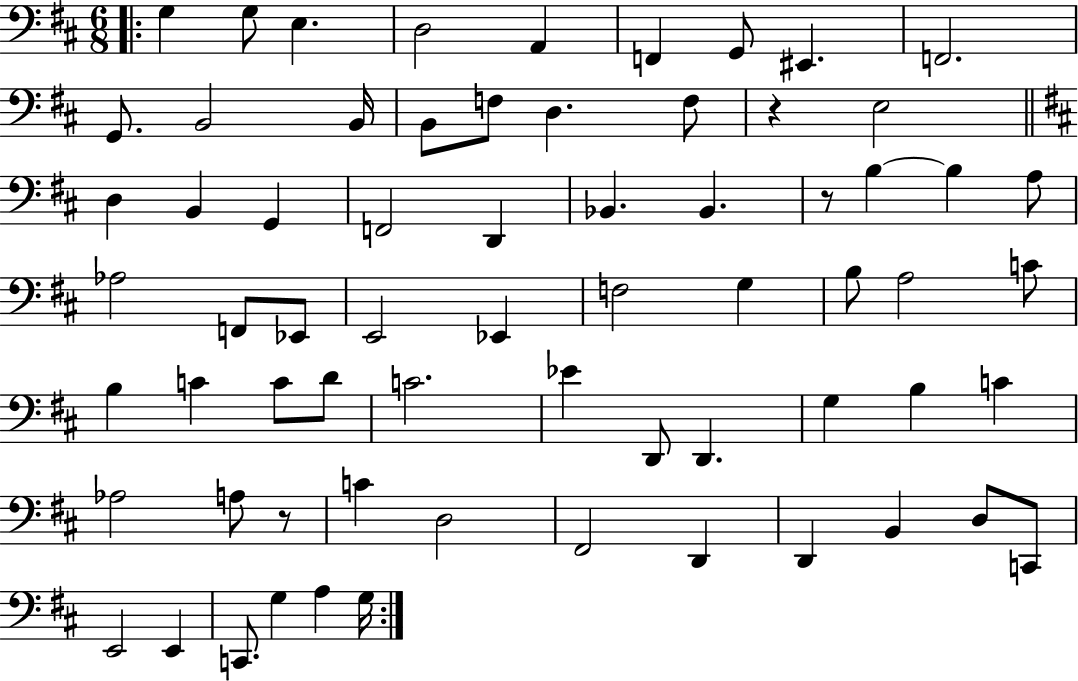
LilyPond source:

{
  \clef bass
  \numericTimeSignature
  \time 6/8
  \key d \major
  \repeat volta 2 { \bar ".|:" g4 g8 e4. | d2 a,4 | f,4 g,8 eis,4. | f,2. | \break g,8. b,2 b,16 | b,8 f8 d4. f8 | r4 e2 | \bar "||" \break \key d \major d4 b,4 g,4 | f,2 d,4 | bes,4. bes,4. | r8 b4~ b4 a8 | \break aes2 f,8 ees,8 | e,2 ees,4 | f2 g4 | b8 a2 c'8 | \break b4 c'4 c'8 d'8 | c'2. | ees'4 d,8 d,4. | g4 b4 c'4 | \break aes2 a8 r8 | c'4 d2 | fis,2 d,4 | d,4 b,4 d8 c,8 | \break e,2 e,4 | c,8. g4 a4 g16 | }
}